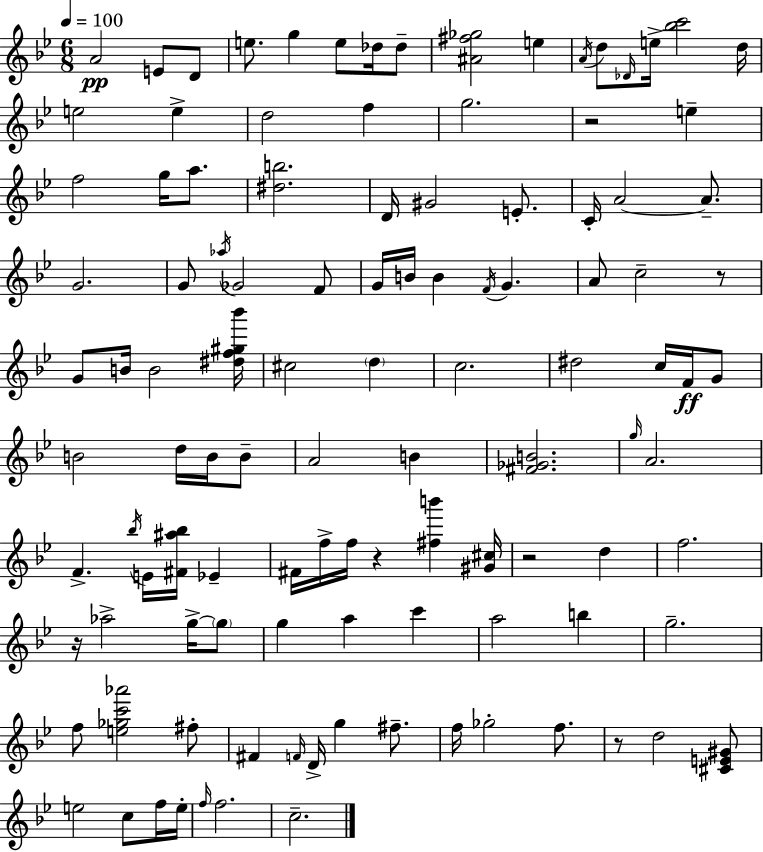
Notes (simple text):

A4/h E4/e D4/e E5/e. G5/q E5/e Db5/s Db5/e [A#4,F#5,Gb5]/h E5/q {A4/s} D5/e {Db4/s} E5/s [Bb5,C6]/h D5/s E5/h E5/q D5/h F5/q G5/h. R/h E5/q F5/h G5/s A5/e. [D#5,B5]/h. D4/s G#4/h E4/e. C4/s A4/h A4/e. G4/h. G4/e {Ab5/s} Gb4/h F4/e G4/s B4/s B4/q {F4/s} G4/q. A4/e C5/h R/e G4/e B4/s B4/h [D#5,F5,G#5,Bb6]/s C#5/h D5/q C5/h. D#5/h C5/s F4/s G4/e B4/h D5/s B4/s B4/e A4/h B4/q [F#4,Gb4,B4]/h. {G5/s} A4/h. F4/q. {Bb5/s} E4/s [F#4,A#5,Bb5]/s Eb4/q F#4/s F5/s F5/s R/q [F#5,B6]/q [G#4,C#5]/s R/h D5/q F5/h. R/s Ab5/h G5/s G5/e G5/q A5/q C6/q A5/h B5/q G5/h. F5/e [E5,Gb5,C6,Ab6]/h F#5/e F#4/q {F4/s} D4/s G5/q F#5/e. F5/s Gb5/h F5/e. R/e D5/h [C#4,E4,G#4]/e E5/h C5/e F5/s E5/s {F5/s} F5/h. C5/h.